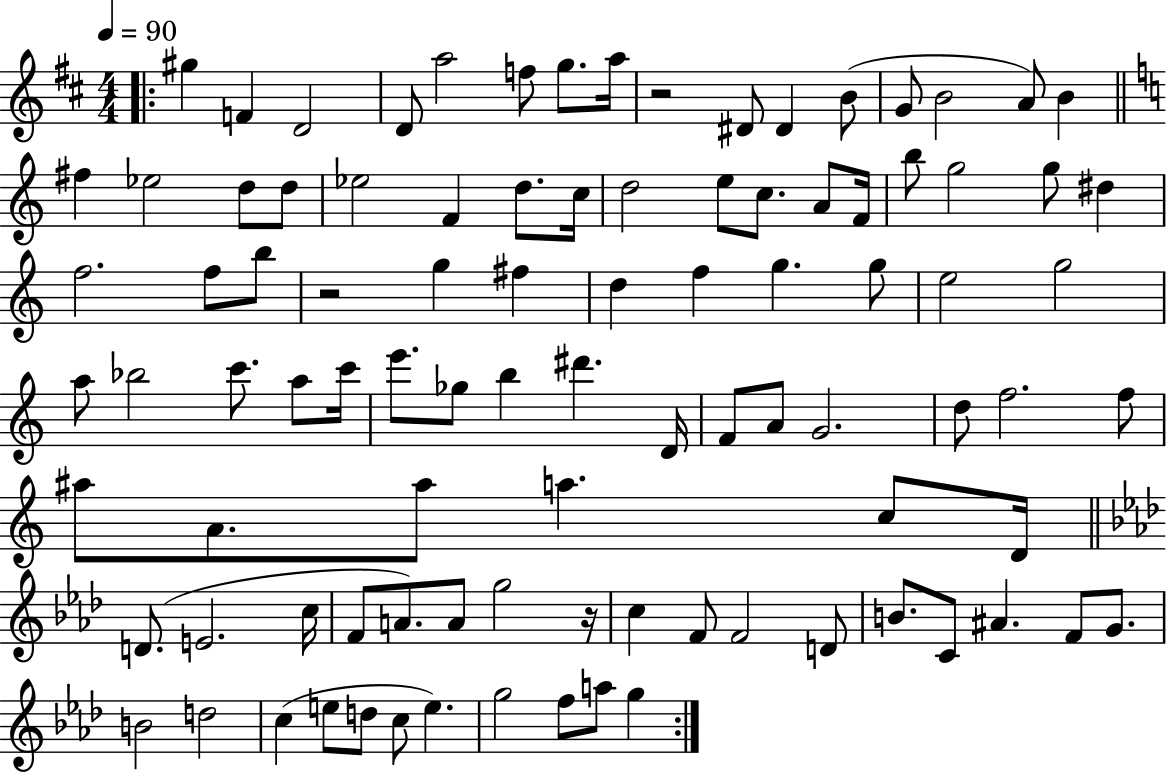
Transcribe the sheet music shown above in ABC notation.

X:1
T:
M:4/4
L:1/8
Q:1/4=90
K:D
|: ^g2 =F2 D4 | D a4 =f g3/2 a/2 | z4 ^D ^D2 (B | G B4 A) B2 ||
K:C
^f2 _e4 d d | _e4 F2 d3/2 c/2 | d4 e c3/2 A F/2 | b g4 g ^d2 |
f6 f b | z4 g2 ^f2 | d2 f2 g3 g | e4 g4 |
a _b4 c'3/2 a c'/2 | e'3/2 _g b2 ^d'3 =D/2 | F A G6 | d f6 f |
^a =A3/2 ^a =a3 c D/2 ||
K:Ab
(=D3/2 =E6 c/2 | F =A3/2) =A g4 z/2 | c2 F F4 =D | =B3/2 C ^A3 F G3/2 |
=B4 =d4 | (c2 =e =d c =e3) | g4 f =a g2 :|